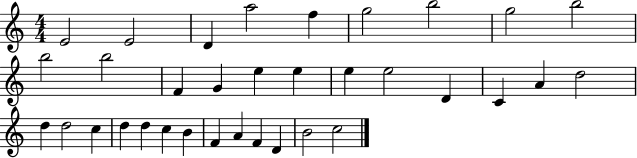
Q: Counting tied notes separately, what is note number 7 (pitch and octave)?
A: B5